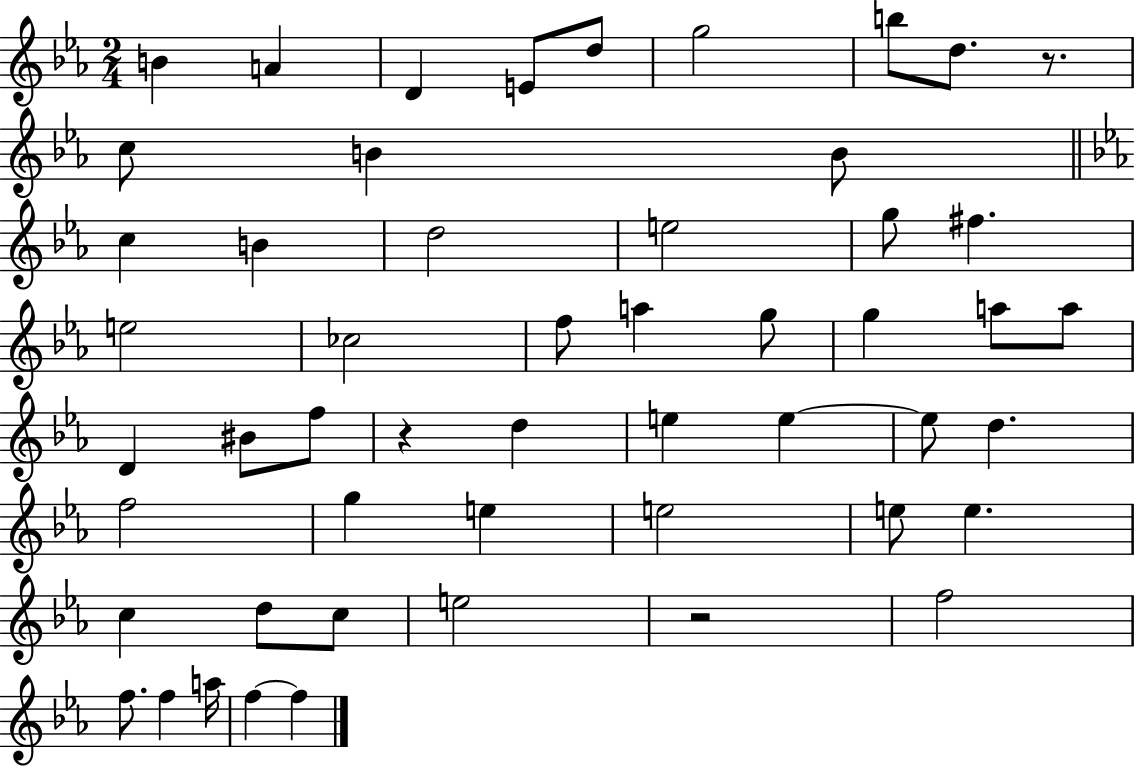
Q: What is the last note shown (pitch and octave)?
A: F5